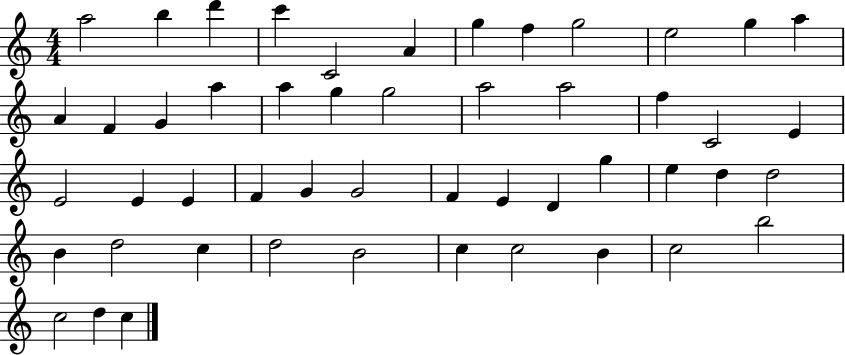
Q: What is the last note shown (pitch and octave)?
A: C5